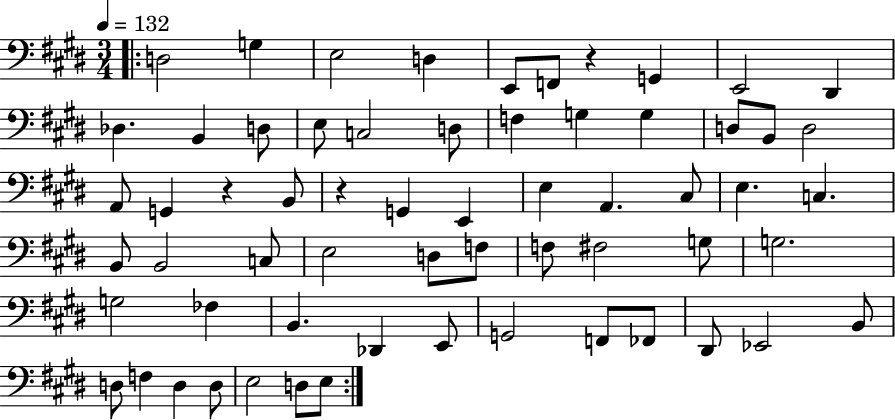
X:1
T:
M:3/4
L:1/8
Q:1/4=132
K:E clef=bass
|: =D,4 =G,2 | E,4 =D,2 | E,, =F,, z2 =G,,2 | E,,4 D,,2 |
_D,3 B,,2 =D, | E, =C,4 =D, | =F,2 =G,2 =G,2 | =D, B,, =D,4 |
A,, =G,,2 z2 B,, | z2 =G,,2 E,,2 | E,2 A,,3 C, | E,3 =C,3 |
B,, B,,4 =C, | E,4 =D, =F, | =F, ^F,4 =G, | =G,6 |
=G,4 _F,2 | B,,3 _D,,2 E,, | =G,,4 =F,, _F,, | D,, _E,,4 B,, |
=D, =F,2 =D,2 =D, | E,4 =D, E, :|